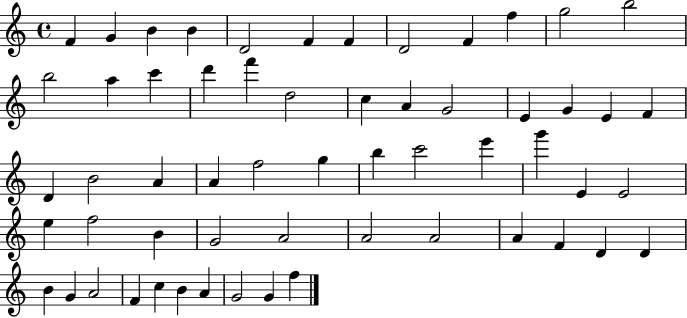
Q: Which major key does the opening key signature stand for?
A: C major